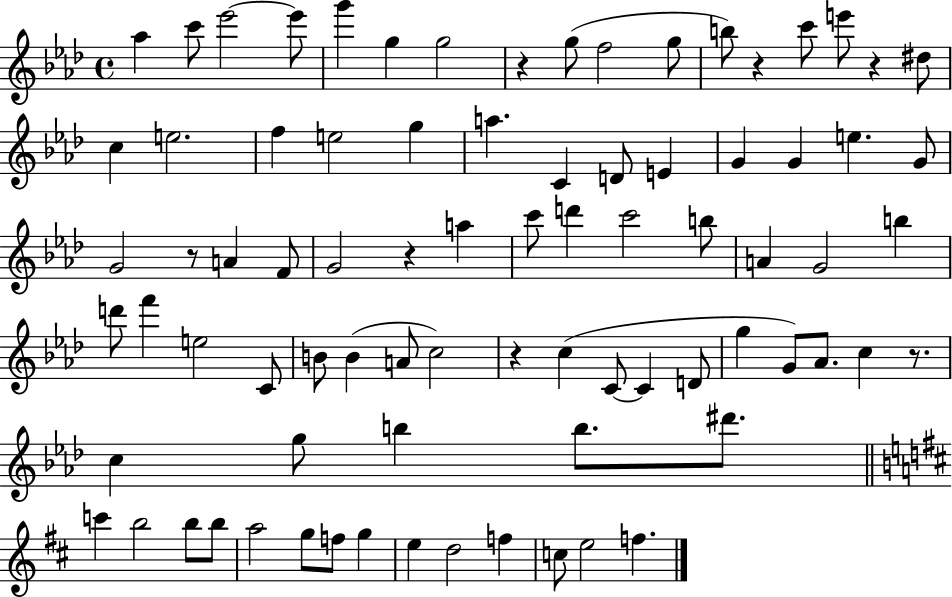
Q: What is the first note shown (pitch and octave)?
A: Ab5